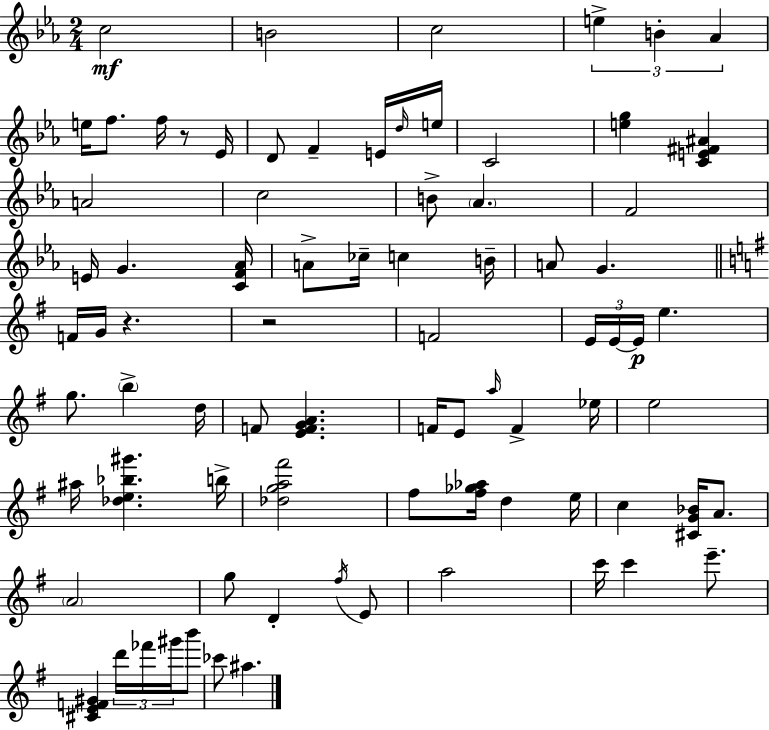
C5/h B4/h C5/h 3(E5/q B4/q Ab4/q) E5/s F5/e. F5/s R/e Eb4/s D4/e F4/q E4/s {D5/s} E5/s C4/h [E5,G5]/q [C4,E4,F#4,A#4]/q A4/h C5/h B4/e Ab4/q. F4/h E4/s G4/q. [C4,F4,Ab4]/s A4/e Cb5/s C5/q B4/s A4/e G4/q. F4/s G4/s R/q. R/h F4/h 3(E4/s E4/s E4/s) E5/q. G5/e. B5/q D5/s F4/e [E4,F4,G4,A4]/q. F4/s E4/e {A5/s} F4/q Eb5/s E5/h A#5/s [Db5,E5,Bb5,G#6]/q. B5/s [Db5,G5,A5,F#6]/h F#5/e [F#5,Gb5,Ab5]/s D5/q E5/s C5/q [C#4,G4,Bb4]/s A4/e. A4/h G5/e D4/q {F#5/s} E4/e A5/h C6/s C6/q E6/e. [C#4,E4,F4,G#4]/q 3(D6/s Fb6/s G#6/s) B6/e Cb6/e A#5/q.